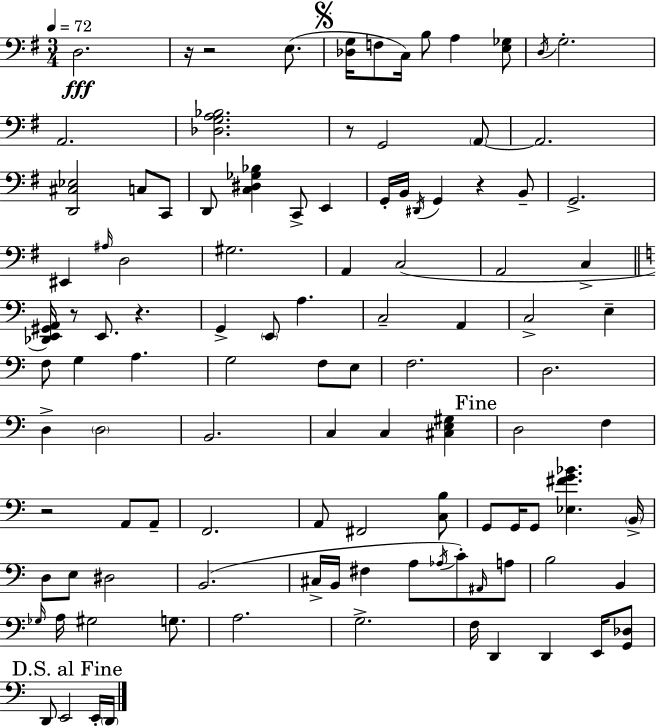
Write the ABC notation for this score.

X:1
T:
M:3/4
L:1/8
Q:1/4=72
K:G clef=bass
!fff!D,6 | z/2 z4 (E,3/2 !segno!| [_D,G,]/2 =F, C,/2) B, A,2 [E,_G,] | {/D,/2} .G,6 |
A,,6 | [_D,G,A,_B,]6 | z G,,4 A,,- | A,,6 |
[D,,^C,_E,]4 =C, =C,, | D,, [C,^D,_G,_B,]2 !accent!C,, E,,2 | .G,,/2 B,,/2 {/^D,,/2} G,,2 z2 !tenuto!B,, | !accent!G,,6 |
^E,,2 {^A,/2} D,4 | ^G,6 | A,,2 (C,4 | A,,4 !accent!C,2 ||
K:C clef=bass
[_D,,E,,^G,,A,,]/2) z E,,3/2 z3 | !accent!G,,2 E,, A,3 | !tenuto!C,4 A,,2 | !accent!C,4 !tenuto!E,2 |
F, G,2 A,3 | G,4 F, E, | F,6 | D,6 |
!accent!D,2 D,4 | B,,6 | C,2 C,2 [^C,E,^G,]2 "^Fine"| D,4 F,2 |
z4 A,, !tenuto!A,, | F,,6 | A,, ^F,,4 [C,B,] | G,, G,,/2 G,, [_E,^FG_B]3 !accent!=B,,/2 |
D, E, ^D,4 | (B,,6 | !accent!^C,/2 B,,/2 ^F,2 A, {/_A,/2} .=C) {^A,,/2} =A, | B,4 B,,2 |
{_G,/2} A,/2 ^G,4 =G,3/2 | A,6 | !accent!G,6 | F,/2 D,,2 D,,2 E,,/2 [G,,_D,] |
D,, E,,4 .E,,/2 D,,/2 "^D.S. al Fine"|]